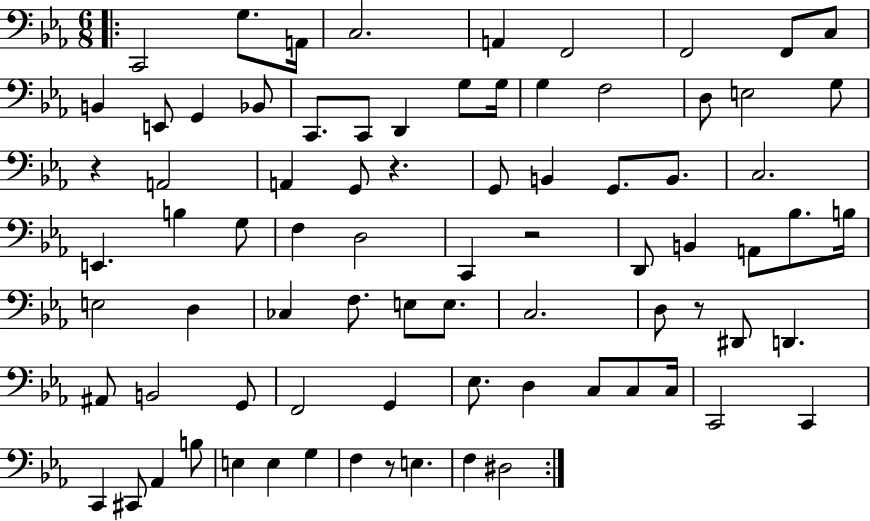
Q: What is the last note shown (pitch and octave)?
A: D#3